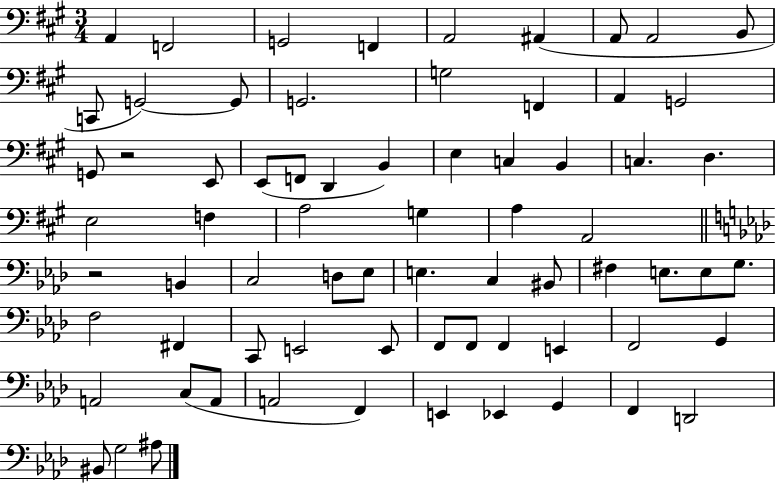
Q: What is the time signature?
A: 3/4